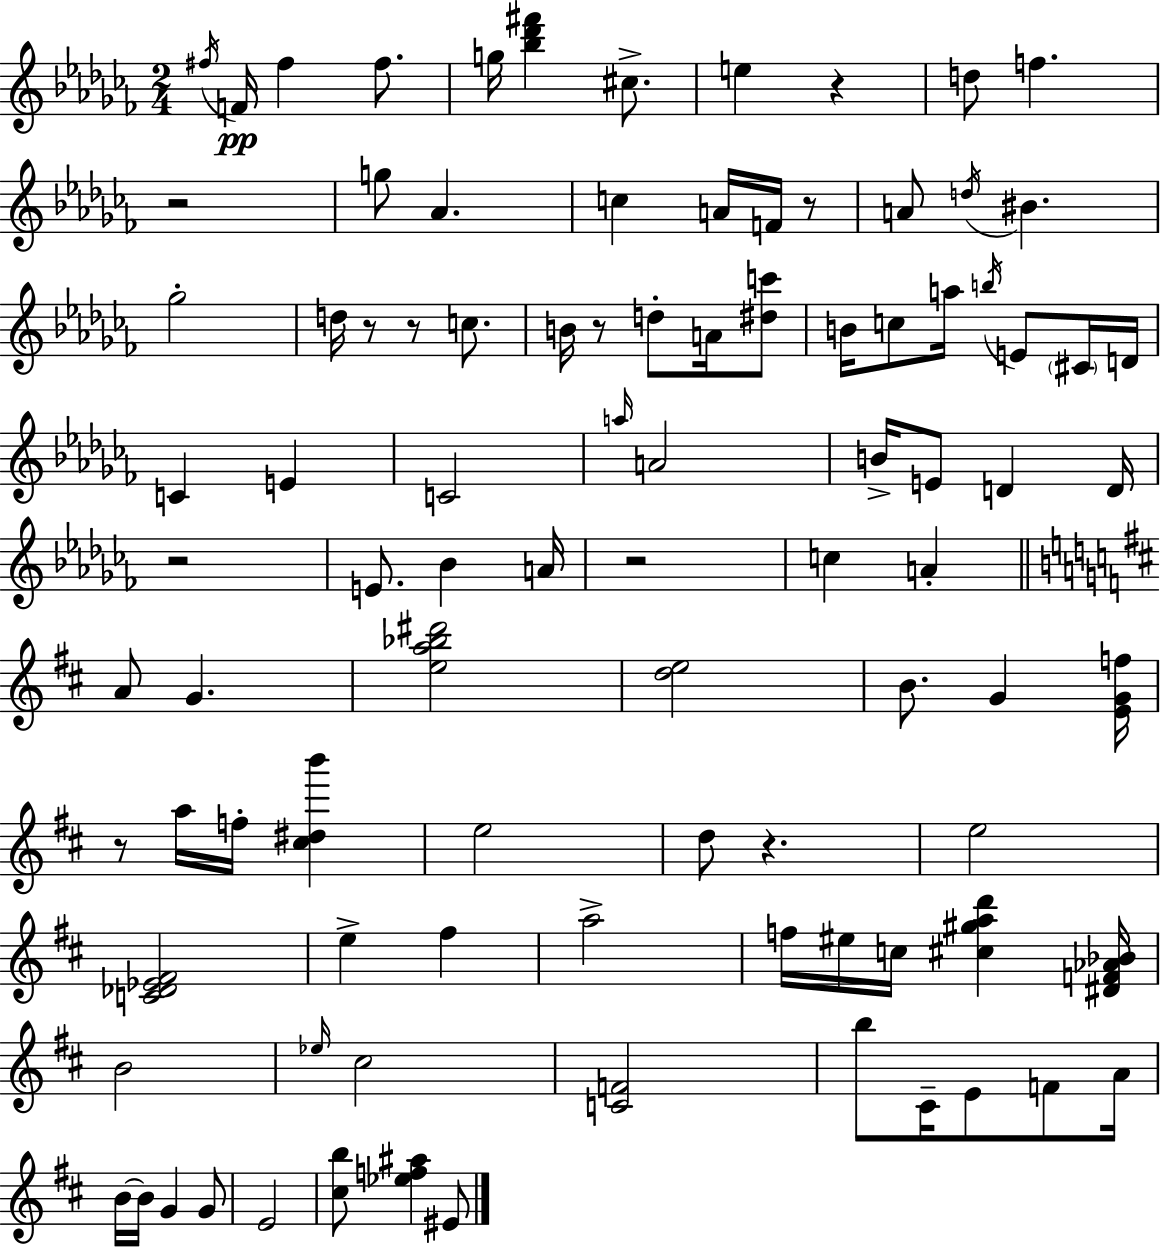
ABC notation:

X:1
T:
M:2/4
L:1/8
K:Abm
{/^f/2} !pp!=F/2 ^f2 ^f3/2 | =g/2 [bd'^f']2 !accent!^c3/2 | =e2 z2 | =d =f3 |
z4 | =g A3 | =c2 =A/2 =F/2 z | =A {/=d/2} ^B3 |
.g4 | =d/2 z z =c3/2 | =B/2 z .=d =A/2 [^d=c'] | =B/2 =c =a/2 {/=b/2} =E ^C/2 =D/2 |
=C2 =E2 | =C4 | {=a/2} =A4 | !accent!=B/2 =E =D2 =D/2 |
z4 | =E3/2 B2 =A/2 | z4 | =c2 .=A2 ||
K:D
A G3 | [ea_b^d']4 | [de]4 | B3/2 G2 [EG=f]/2 |
z a/2 .=f/2 [c^db']2 | e4 | d z3 | e4 |
[=C_D_EF]4 | !accent!e2 f2 | !accent!a4 | =f/2 ^e/2 =c/2 [^c^gad']2 [^D=F_A_B]/2 |
B4 | {_e/2} c4 | [=C=F]4 | b !tenuto!C/2 E =F A/2 |
B/2- B/2 G2 G | E4 | [cb] [_e=f^a]2 ^E |]